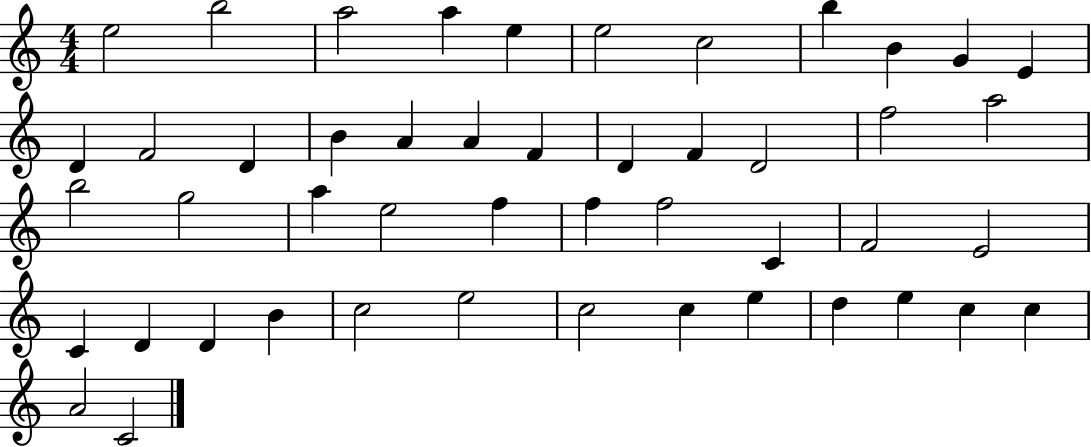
{
  \clef treble
  \numericTimeSignature
  \time 4/4
  \key c \major
  e''2 b''2 | a''2 a''4 e''4 | e''2 c''2 | b''4 b'4 g'4 e'4 | \break d'4 f'2 d'4 | b'4 a'4 a'4 f'4 | d'4 f'4 d'2 | f''2 a''2 | \break b''2 g''2 | a''4 e''2 f''4 | f''4 f''2 c'4 | f'2 e'2 | \break c'4 d'4 d'4 b'4 | c''2 e''2 | c''2 c''4 e''4 | d''4 e''4 c''4 c''4 | \break a'2 c'2 | \bar "|."
}